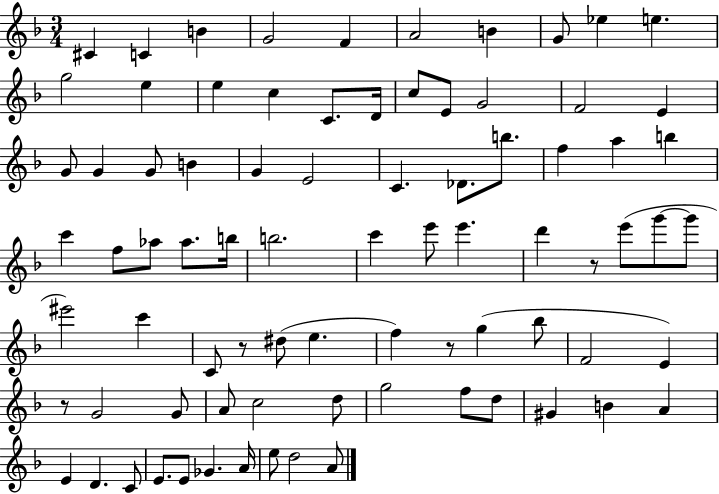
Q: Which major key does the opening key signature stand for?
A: F major